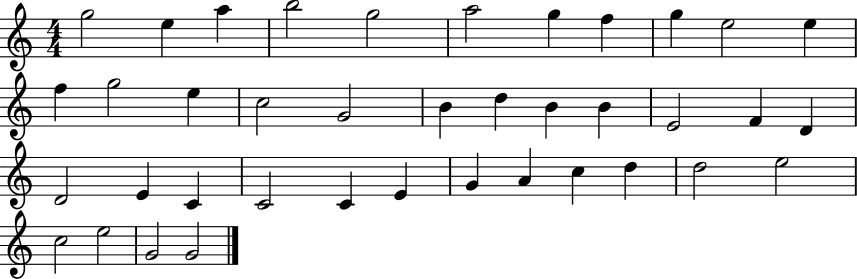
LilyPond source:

{
  \clef treble
  \numericTimeSignature
  \time 4/4
  \key c \major
  g''2 e''4 a''4 | b''2 g''2 | a''2 g''4 f''4 | g''4 e''2 e''4 | \break f''4 g''2 e''4 | c''2 g'2 | b'4 d''4 b'4 b'4 | e'2 f'4 d'4 | \break d'2 e'4 c'4 | c'2 c'4 e'4 | g'4 a'4 c''4 d''4 | d''2 e''2 | \break c''2 e''2 | g'2 g'2 | \bar "|."
}